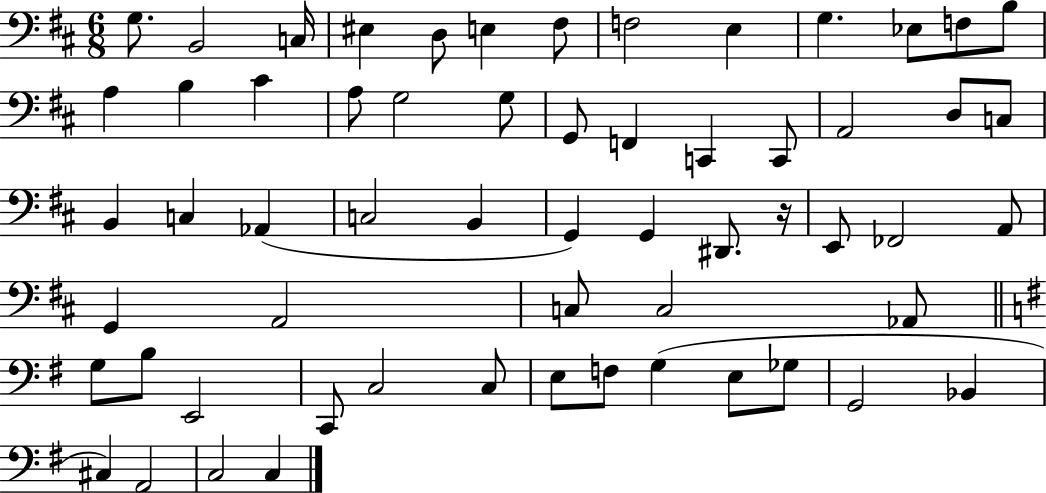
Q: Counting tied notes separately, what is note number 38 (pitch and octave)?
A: G2